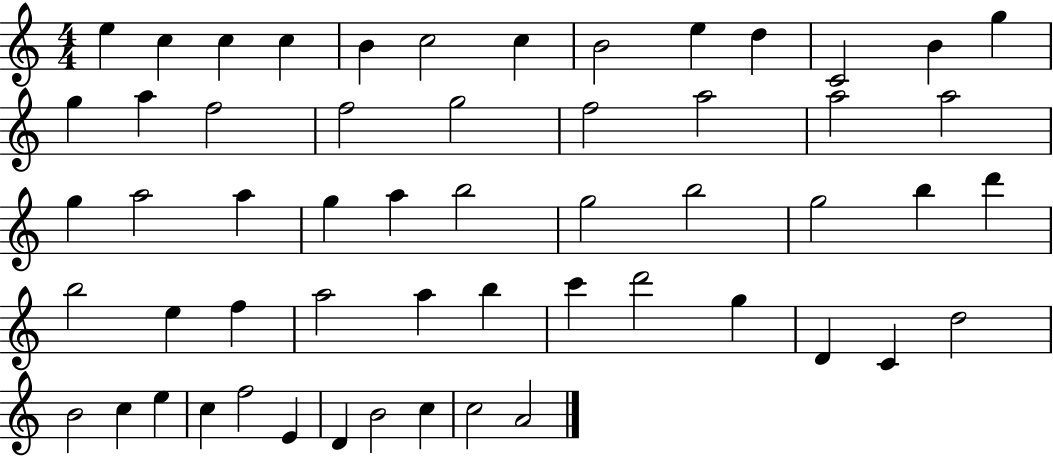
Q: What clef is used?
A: treble